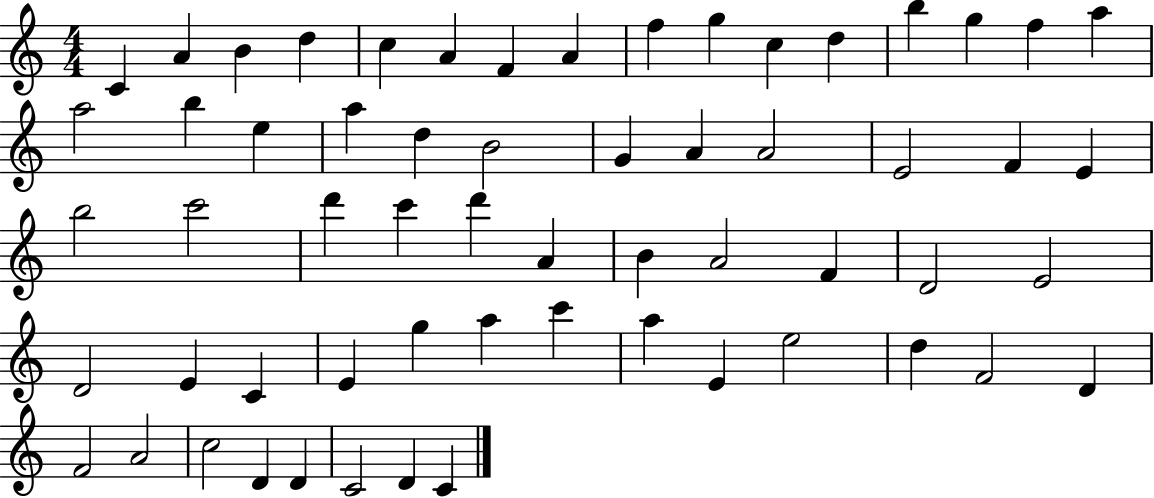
C4/q A4/q B4/q D5/q C5/q A4/q F4/q A4/q F5/q G5/q C5/q D5/q B5/q G5/q F5/q A5/q A5/h B5/q E5/q A5/q D5/q B4/h G4/q A4/q A4/h E4/h F4/q E4/q B5/h C6/h D6/q C6/q D6/q A4/q B4/q A4/h F4/q D4/h E4/h D4/h E4/q C4/q E4/q G5/q A5/q C6/q A5/q E4/q E5/h D5/q F4/h D4/q F4/h A4/h C5/h D4/q D4/q C4/h D4/q C4/q